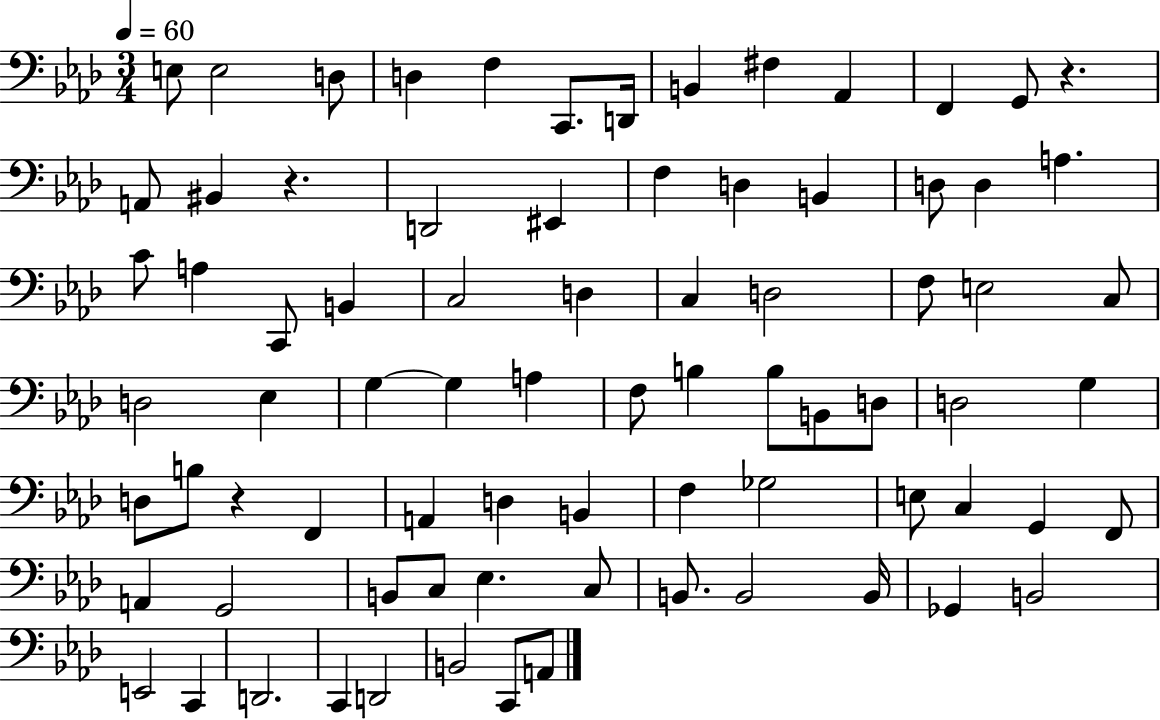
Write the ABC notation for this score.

X:1
T:
M:3/4
L:1/8
Q:1/4=60
K:Ab clef=bass
=E, =E,4 =D, | =D,2 F,2 C,,3/2 =D,,/2 | =B,,2 ^F,2 A,,2 | F,,2 G,, z3 |
=A,, ^B,,2 z3 | =D,,4 ^E,,2 | F,2 =D,2 =B,,2 | =D, =D,2 =A,3 |
C =A,2 C,, =B,,2 | C,4 =D,2 | C,2 =D,4 | F, =E,4 C, |
=D,4 E,2 | G,2- G,2 =A,2 | F, =B,2 =B, =B,, =D, | =D,4 G,2 |
=D, =B, z2 F,,2 | =A,,2 =D,2 =B,,2 | F,2 _G,4 | =E, C,2 G,,2 F,, |
=A,,2 G,,4 | =B,, C, E,3 C, | =B,,3/2 =B,,4 =B,,/2 | _G,,2 =B,,4 |
=E,,4 C,,2 | =D,,6 | C,,2 =D,,4 | =B,,4 C,, =A,, |]